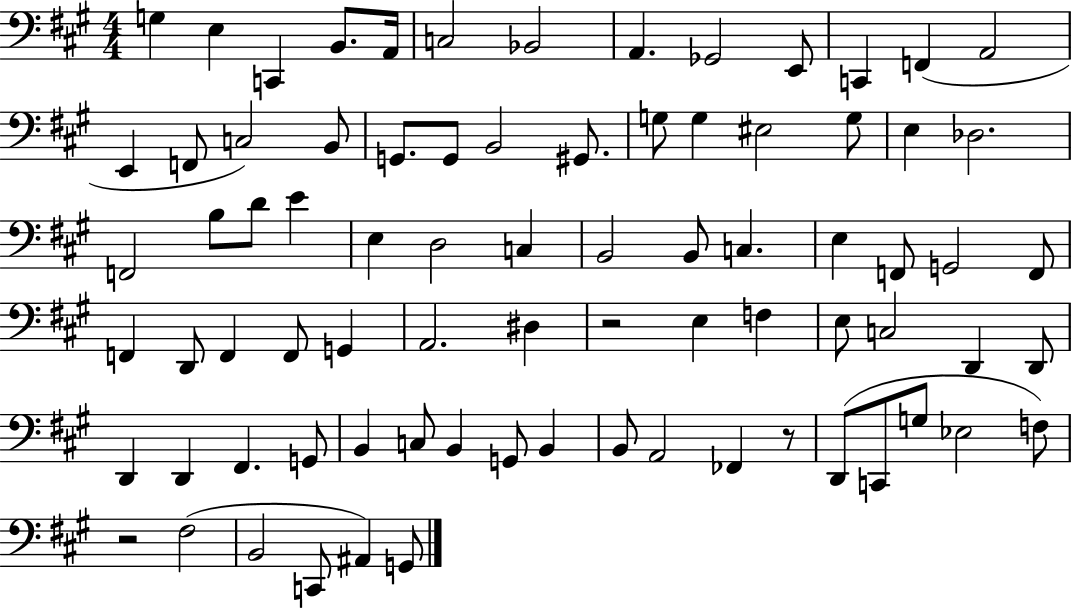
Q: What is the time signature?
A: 4/4